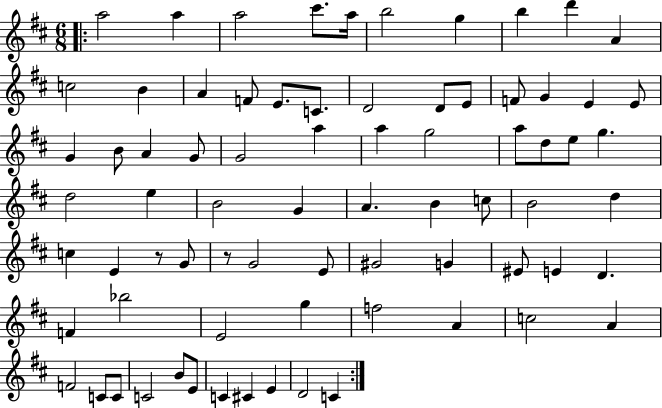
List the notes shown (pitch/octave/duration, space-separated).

A5/h A5/q A5/h C#6/e. A5/s B5/h G5/q B5/q D6/q A4/q C5/h B4/q A4/q F4/e E4/e. C4/e. D4/h D4/e E4/e F4/e G4/q E4/q E4/e G4/q B4/e A4/q G4/e G4/h A5/q A5/q G5/h A5/e D5/e E5/e G5/q. D5/h E5/q B4/h G4/q A4/q. B4/q C5/e B4/h D5/q C5/q E4/q R/e G4/e R/e G4/h E4/e G#4/h G4/q E#4/e E4/q D4/q. F4/q Bb5/h E4/h G5/q F5/h A4/q C5/h A4/q F4/h C4/e C4/e C4/h B4/e E4/e C4/q C#4/q E4/q D4/h C4/q